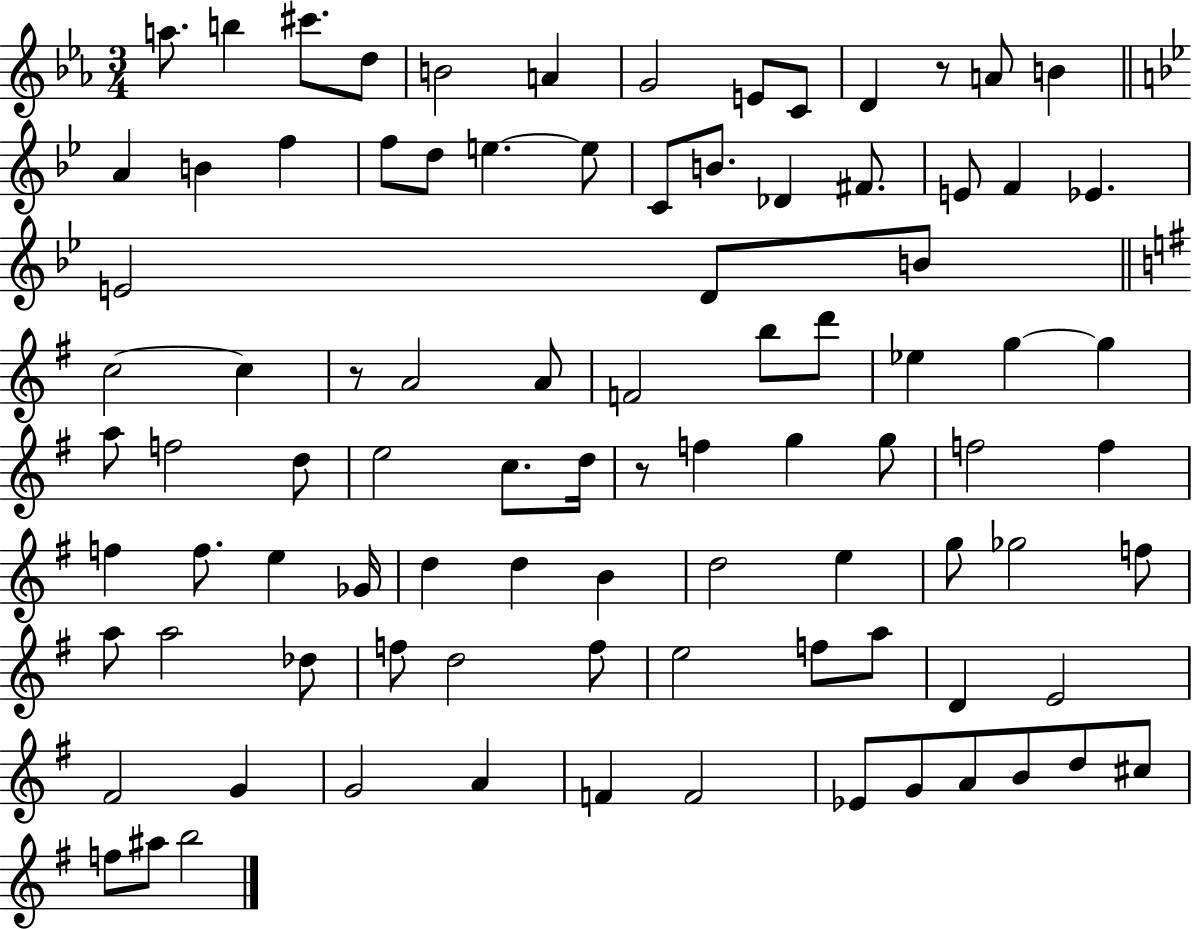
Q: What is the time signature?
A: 3/4